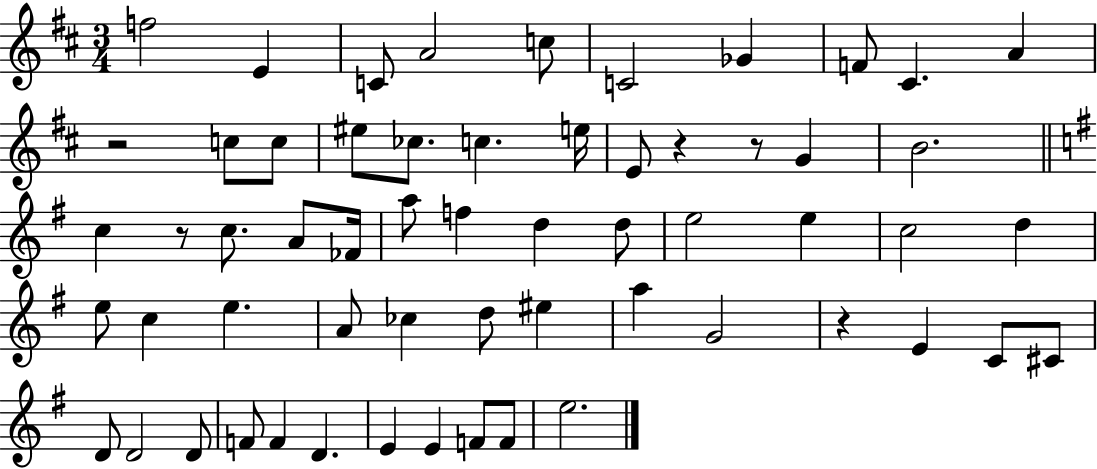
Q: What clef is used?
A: treble